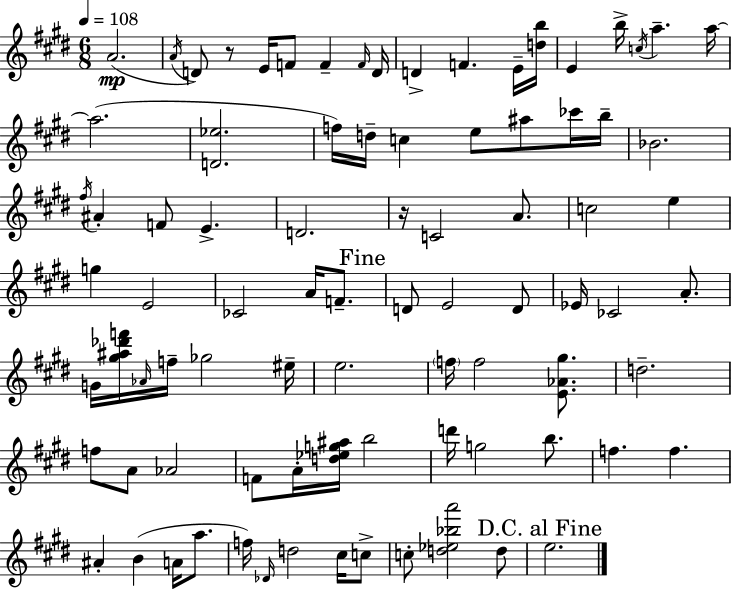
{
  \clef treble
  \numericTimeSignature
  \time 6/8
  \key e \major
  \tempo 4 = 108
  a'2.(\mp | \acciaccatura { a'16 } d'8) r8 e'16 f'8 f'4-- \grace { f'16 } d'16 | d'4-> f'4. e'16-- <d'' b''>16 | e'4 b''16-> \acciaccatura { c''16 } a''4.-- a''16~ | \break a''2.( | <d' ees''>2. | f''16) d''16-- c''4 e''8 ais''8 ces'''16 b''16-- | bes'2. | \break \acciaccatura { fis''16 } ais'4-. f'8 e'4.-> | d'2. | r16 c'2 a'8. | c''2 e''4 | \break g''4 e'2 | ces'2 a'16 f'8.-- | \once \override Score.RehearsalMark.break-visibility = #begin-of-line-invisible \once \override Score.RehearsalMark.self-alignment-X = #RIGHT \mark "Fine" d'8 e'2 d'8 | ees'16 ces'2 a'8.-. | \break g'16 <gis'' ais'' des''' f'''>16 \grace { aes'16 } f''16-- ges''2 eis''16-- | e''2. | \parenthesize f''16 f''2 <e' aes' gis''>8. | d''2.-- | \break f''8 a'8 aes'2 | f'8 a'16-. <d'' ees'' g'' ais''>16 b''2 | d'''16 g''2 b''8. | f''4. f''4. | \break ais'4-. b'4( a'16 a''8. | f''16) \grace { des'16 } d''2 cis''16 c''8-> | c''8-. <d'' ees'' bes'' a'''>2 d''8 | e''2. | \break \once \override Score.RehearsalMark.break-visibility = #begin-of-line-invisible \once \override Score.RehearsalMark.self-alignment-X = #RIGHT \mark "D.C. al Fine" \bar "|."
}